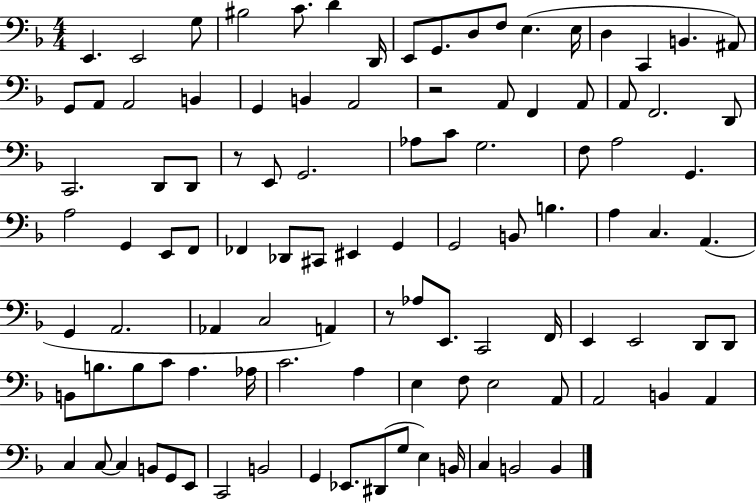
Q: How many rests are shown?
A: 3